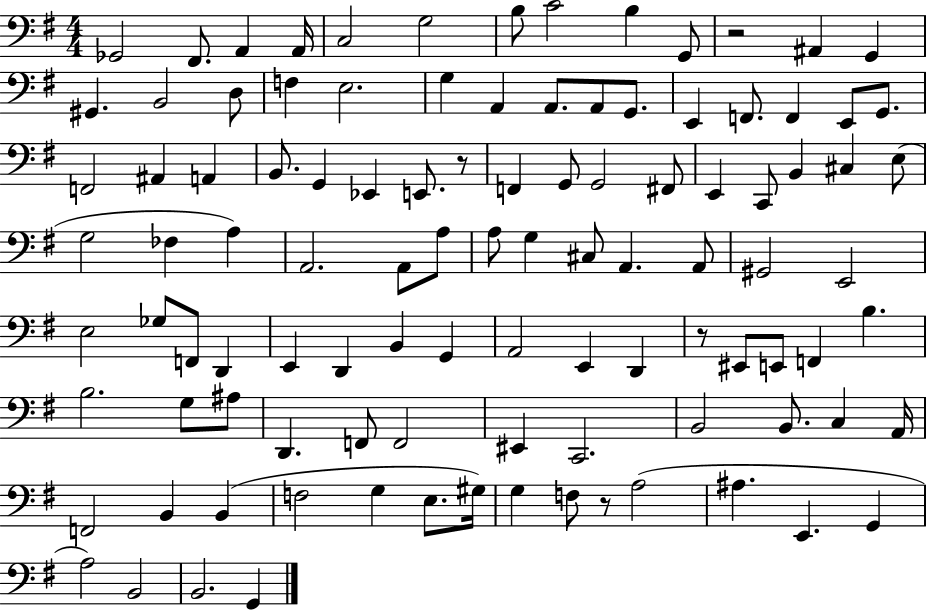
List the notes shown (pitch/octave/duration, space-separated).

Gb2/h F#2/e. A2/q A2/s C3/h G3/h B3/e C4/h B3/q G2/e R/h A#2/q G2/q G#2/q. B2/h D3/e F3/q E3/h. G3/q A2/q A2/e. A2/e G2/e. E2/q F2/e. F2/q E2/e G2/e. F2/h A#2/q A2/q B2/e. G2/q Eb2/q E2/e. R/e F2/q G2/e G2/h F#2/e E2/q C2/e B2/q C#3/q E3/e G3/h Fb3/q A3/q A2/h. A2/e A3/e A3/e G3/q C#3/e A2/q. A2/e G#2/h E2/h E3/h Gb3/e F2/e D2/q E2/q D2/q B2/q G2/q A2/h E2/q D2/q R/e E#2/e E2/e F2/q B3/q. B3/h. G3/e A#3/e D2/q. F2/e F2/h E#2/q C2/h. B2/h B2/e. C3/q A2/s F2/h B2/q B2/q F3/h G3/q E3/e. G#3/s G3/q F3/e R/e A3/h A#3/q. E2/q. G2/q A3/h B2/h B2/h. G2/q